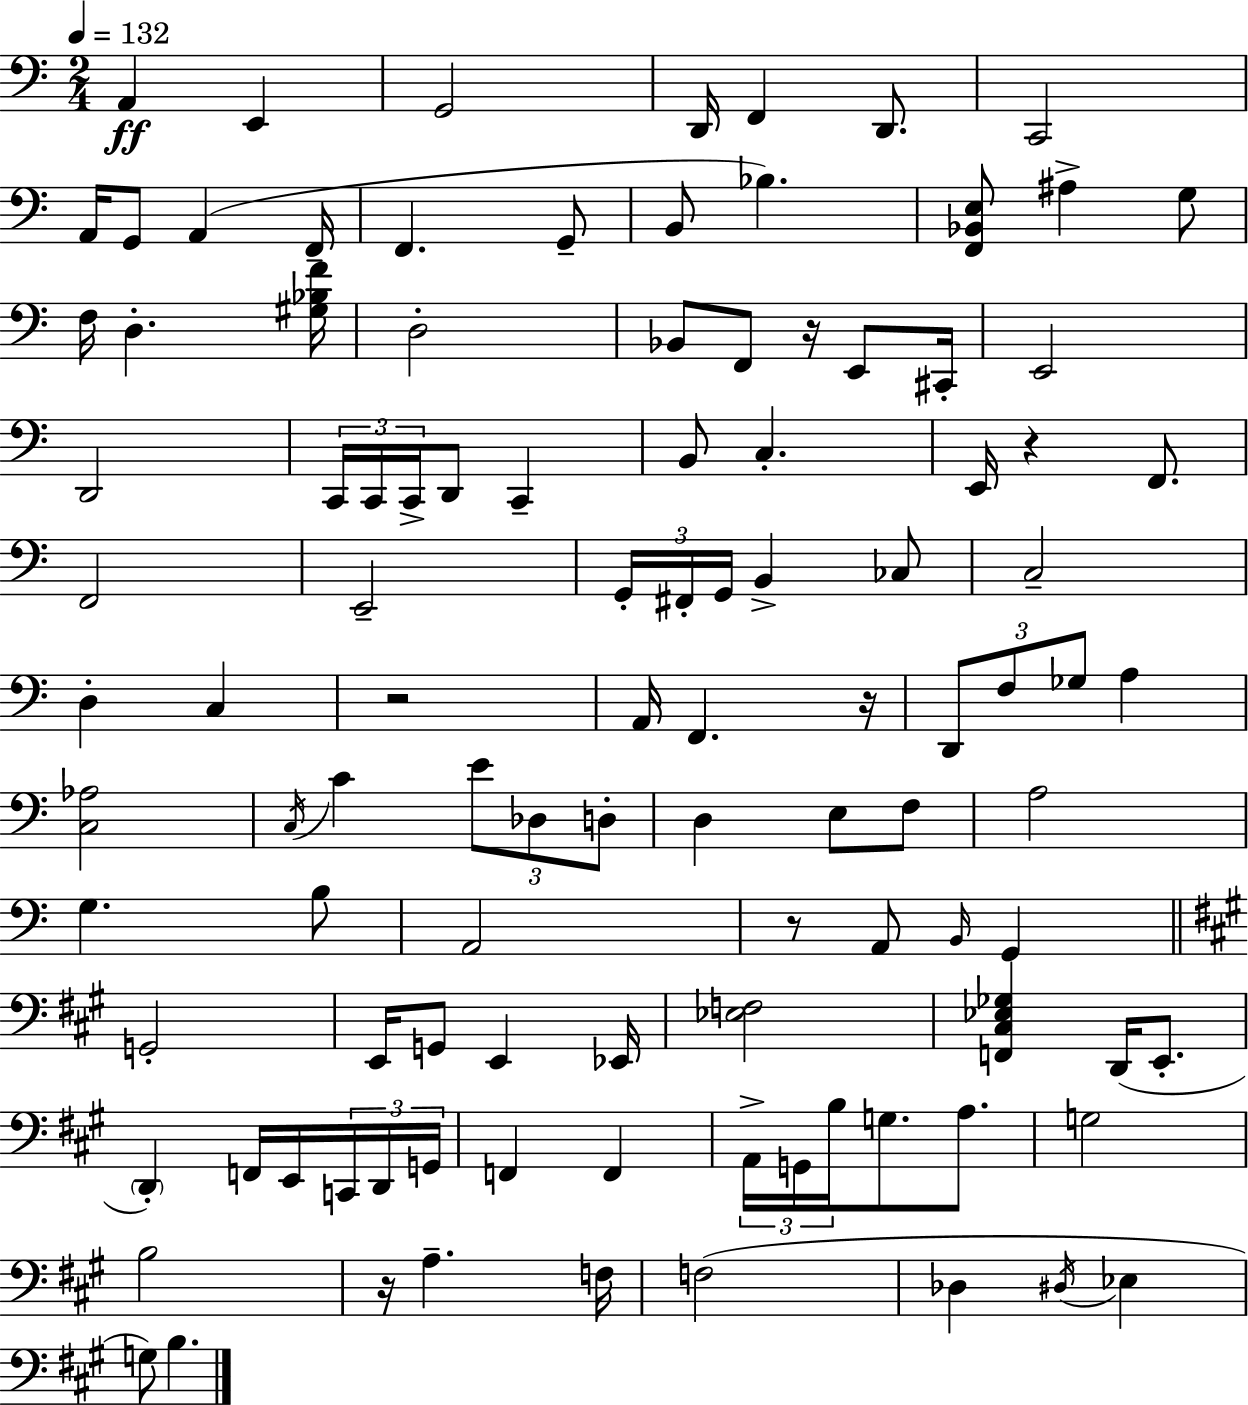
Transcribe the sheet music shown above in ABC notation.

X:1
T:
M:2/4
L:1/8
Q:1/4=132
K:C clef=bass
!ff!A,,2 E,,2 | G,,4 | D,,/2 F,,2 D,,3/2 | C,,4 |
A,,/2 G,, (A,,2 !tenuto!F,,/2 | F,,3 !tenuto!G,, | B,, _B,3) | [F,,_B,,E,] !accent!^A,2 G, |
F,/2 .D,3 [^G,_B,F]/2 | .D,4 | _B,, F,, z/2 E,, .^C,,/2 | E,,4 |
D,,4 | (3C,,/2 C,,/2 !accent!C,,/2 D,, !tenuto!C,,2 | B,, .C,3 | E,,/2 z2 F,,3/2 |
F,,4 | !tenuto!E,,4 | (3.G,,/2 .^F,,/2 G,,/2 !accent!B,,2 _C, | !tenuto!C,4 |
.D,2 C,2 | z4 | A,,/2 F,,3 z/2 | (3D,, F, _G, A,2 |
[C,_A,]4 | {/C,/2} C2 (3E _D, .=D, | D,2 E, F, | A,4 |
G,3 B, | A,,4 | z A,, {B,,/2} G,,2 ||
K:A clef=bass
.=G,,4 | E,,/2 =G,, E,,2 _E,,/2 | [_E,=F,]4 | [=F,,C,_E,_G,]2 (D,,/2 .=E,,3/2 |
.D,,2) =F,,/2 E,,/2 (3=C,,/2 D,,/2 =G,,/2 | =F,,2 =F,,2 | (3!accent!A,,/2 =G,,/2 B,/2 =G,3/2 A,3/2 | =G,4 |
B,4 | z/2 !tenuto!A,3 =F,/2 | (=F,4 | _D,2 {/^D,/2} _E,2 |
=G,) B,3 |]